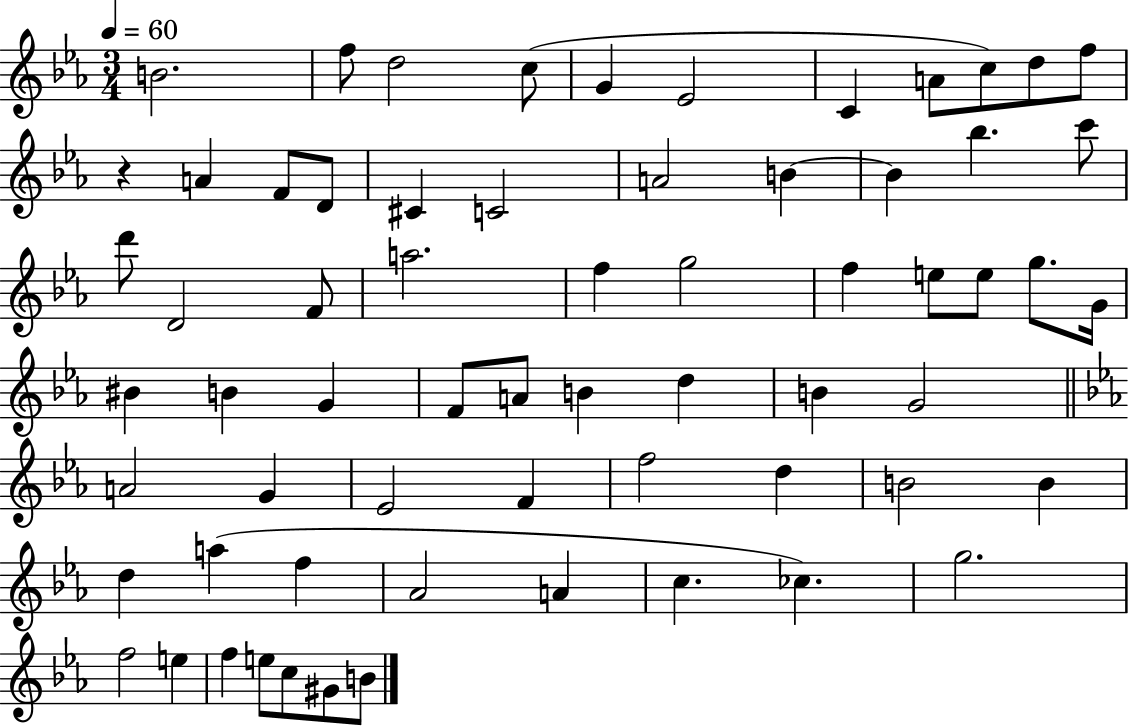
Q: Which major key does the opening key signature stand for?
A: Eb major